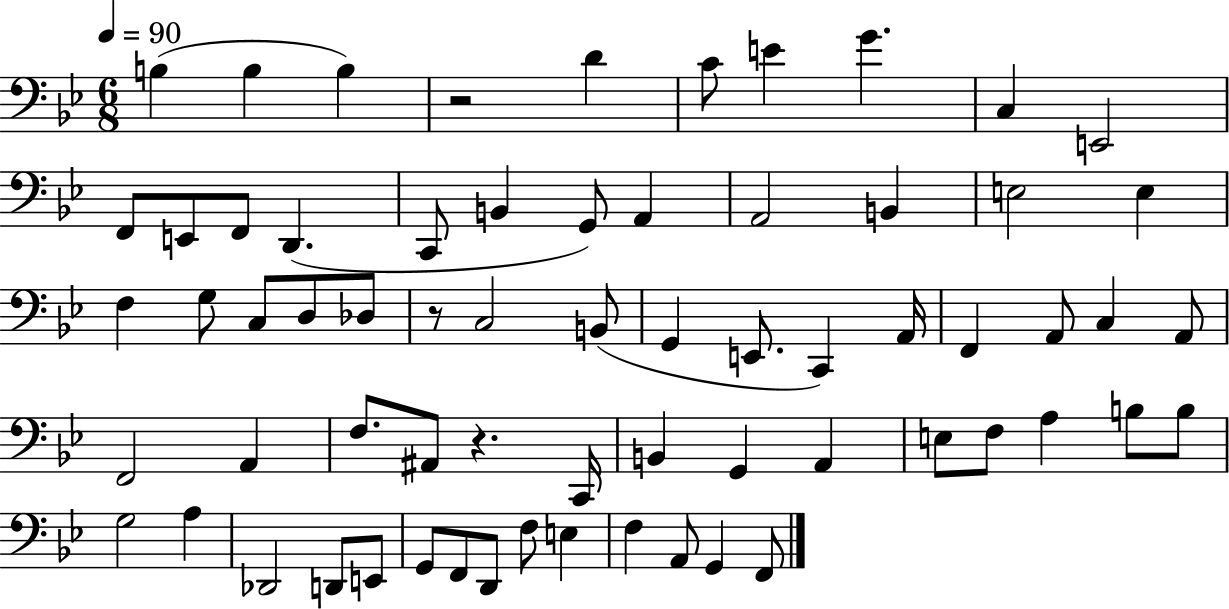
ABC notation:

X:1
T:
M:6/8
L:1/8
Q:1/4=90
K:Bb clef=bass
(=B,2 =B,2 =B,2) | z4 D2 | C =E2 G3 | C,2 =E,,4 |
F,, =E,, F,, (D,,3 | C,, =B,,2 G,,) A,,2 | A,,4 =B,,2 | =E,4 =E,2 |
F,2 G, C, D, _D, | z C,4 (=B,, | G,,2 =E,,3/2 C,,2) A,,/2 | F,,2 A,, C,2 A,, |
F,,4 A,,2 | F,3/2 ^A,, z3 C,,/2 | =B,,2 G,,2 A,,2 | =E, F, A,2 =B, =B, |
G,4 A,2 | _D,,4 =D,, =E,, | G,, F,, D,, F, =E,2 | F,2 A,, G,,2 F,, |]